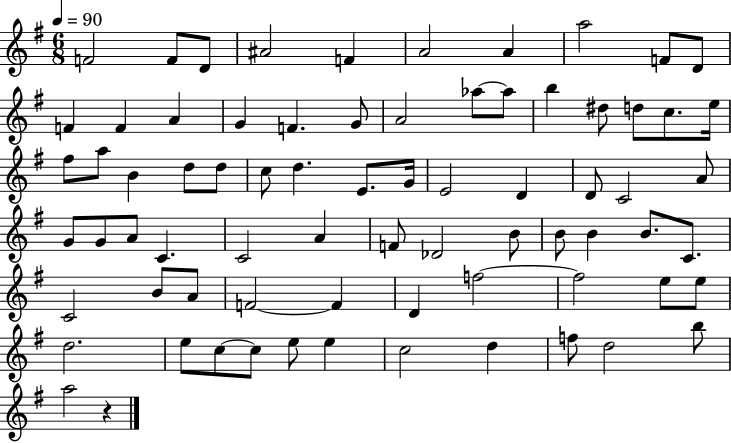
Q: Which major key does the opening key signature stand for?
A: G major